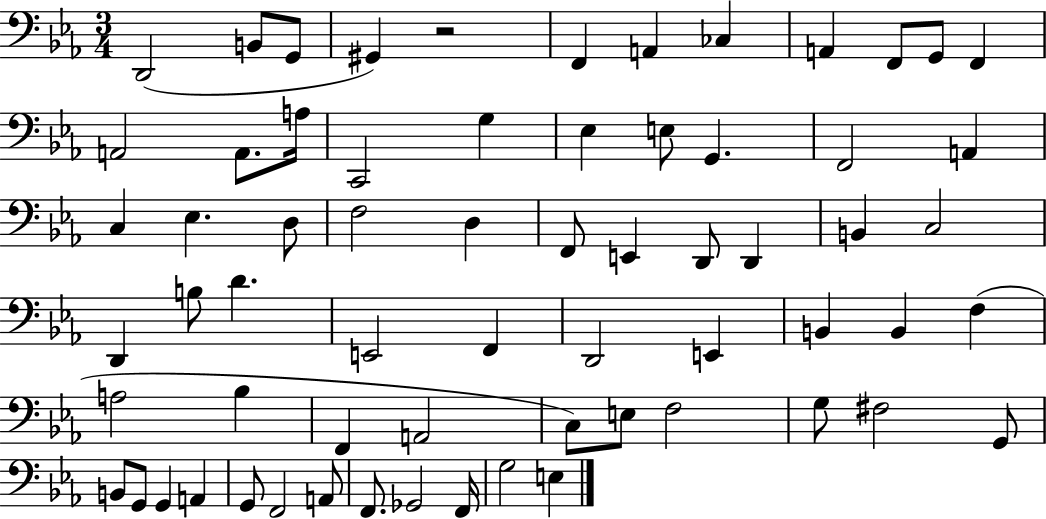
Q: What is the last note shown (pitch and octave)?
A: E3